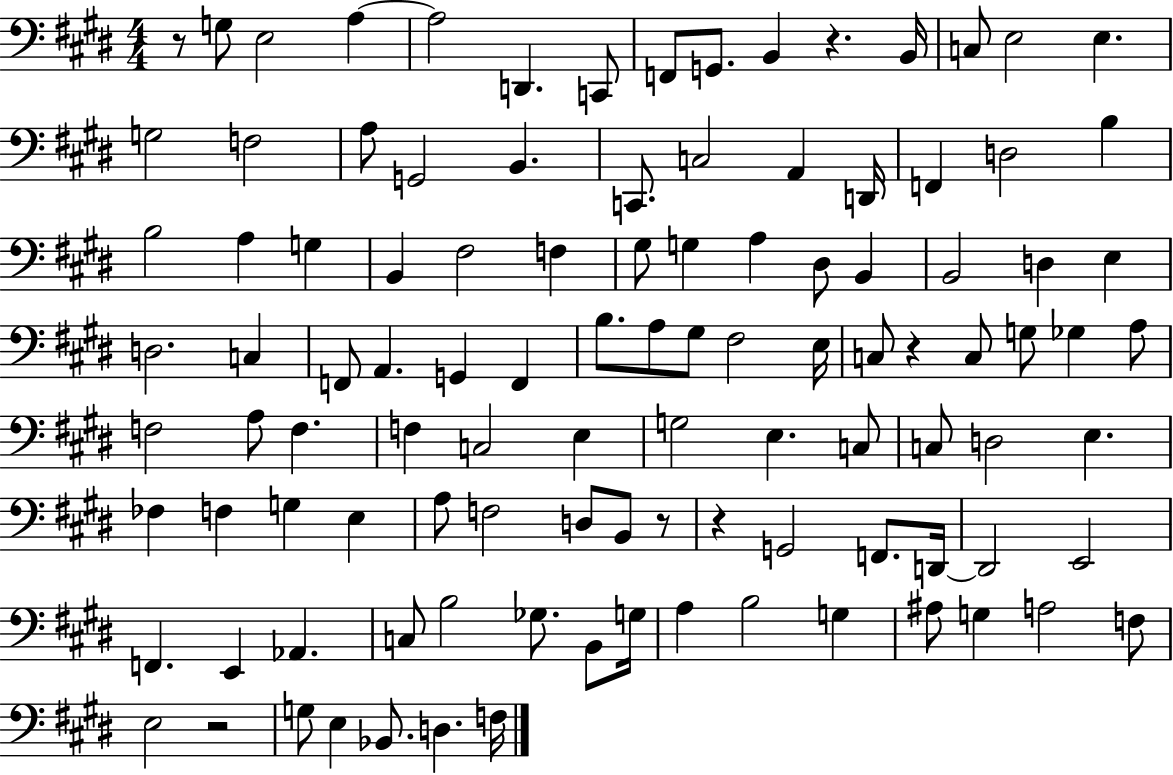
{
  \clef bass
  \numericTimeSignature
  \time 4/4
  \key e \major
  r8 g8 e2 a4~ | a2 d,4. c,8 | f,8 g,8. b,4 r4. b,16 | c8 e2 e4. | \break g2 f2 | a8 g,2 b,4. | c,8. c2 a,4 d,16 | f,4 d2 b4 | \break b2 a4 g4 | b,4 fis2 f4 | gis8 g4 a4 dis8 b,4 | b,2 d4 e4 | \break d2. c4 | f,8 a,4. g,4 f,4 | b8. a8 gis8 fis2 e16 | c8 r4 c8 g8 ges4 a8 | \break f2 a8 f4. | f4 c2 e4 | g2 e4. c8 | c8 d2 e4. | \break fes4 f4 g4 e4 | a8 f2 d8 b,8 r8 | r4 g,2 f,8. d,16~ | d,2 e,2 | \break f,4. e,4 aes,4. | c8 b2 ges8. b,8 g16 | a4 b2 g4 | ais8 g4 a2 f8 | \break e2 r2 | g8 e4 bes,8. d4. f16 | \bar "|."
}